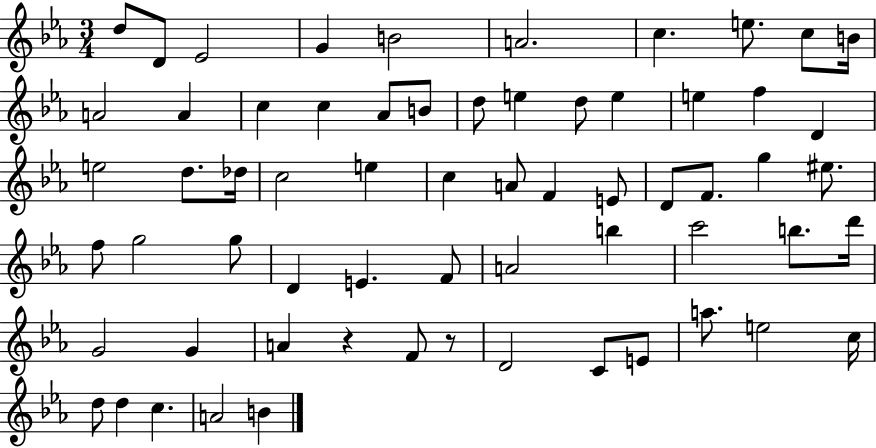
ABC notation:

X:1
T:
M:3/4
L:1/8
K:Eb
d D E4 | G2 =B4 | =A6 | c3 =e3/2 c =B/2 |
=A4 =A2 | c2 c2 A =B | d =e2 d =e2 | =e2 f2 D2 |
=e4 d3/2 _d/2 | c4 =e2 | c2 =A F2 =E | D F3/2 g2 ^e3/2 |
f g4 g | D2 =E3 F | =A4 =b2 | c'4 =b3/2 d'/2 |
G4 G2 | =A2 z2 F z | D4 C =E | =a3/2 =e4 c/2 |
d d2 c3 | =A4 =B2 |]